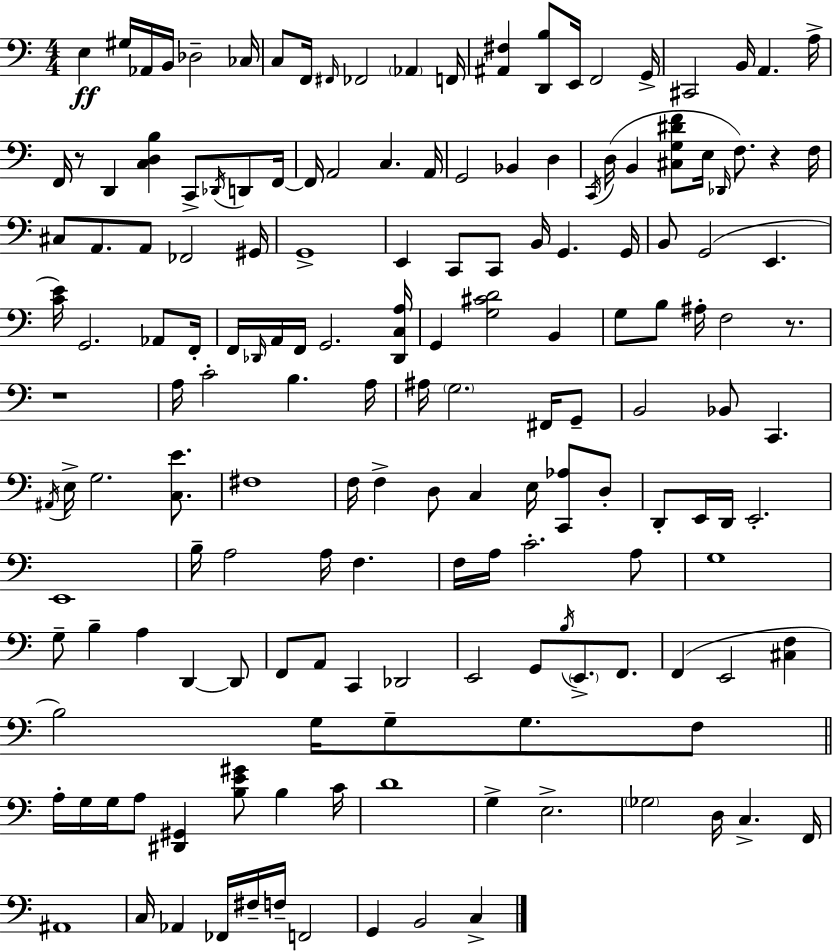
E3/q G#3/s Ab2/s B2/s Db3/h Cb3/s C3/e F2/s {F#2/s} Fb2/h Ab2/q F2/s [A#2,F#3]/q [D2,B3]/e E2/s F2/h G2/s C#2/h B2/s A2/q. A3/s F2/s R/e D2/q [C3,D3,B3]/q C2/e {Db2/s} D2/e F2/s F2/s A2/h C3/q. A2/s G2/h Bb2/q D3/q {C2/s} D3/s B2/q [C#3,G3,D#4,F4]/e E3/s {Db2/s} F3/e. R/q F3/s C#3/e A2/e. A2/e Fb2/h G#2/s G2/w E2/q C2/e C2/e B2/s G2/q. G2/s B2/e G2/h E2/q. [C4,E4]/s G2/h. Ab2/e F2/s F2/s {Db2/s} A2/s F2/s G2/h. [Db2,C3,A3]/s G2/q [G3,C#4,D4]/h B2/q G3/e B3/e A#3/s F3/h R/e. R/w A3/s C4/h B3/q. A3/s A#3/s G3/h. F#2/s G2/e B2/h Bb2/e C2/q. {A#2/s} E3/s G3/h. [C3,E4]/e. F#3/w F3/s F3/q D3/e C3/q E3/s [C2,Ab3]/e D3/e D2/e E2/s D2/s E2/h. E2/w B3/s A3/h A3/s F3/q. F3/s A3/s C4/h. A3/e G3/w G3/e B3/q A3/q D2/q D2/e F2/e A2/e C2/q Db2/h E2/h G2/e {B3/s} E2/e. F2/e. F2/q E2/h [C#3,F3]/q B3/h G3/s G3/e G3/e. F3/e A3/s G3/s G3/s A3/e [D#2,G#2]/q [B3,E4,G#4]/e B3/q C4/s D4/w G3/q E3/h. Gb3/h D3/s C3/q. F2/s A#2/w C3/s Ab2/q Fb2/s F#3/s F3/s F2/h G2/q B2/h C3/q